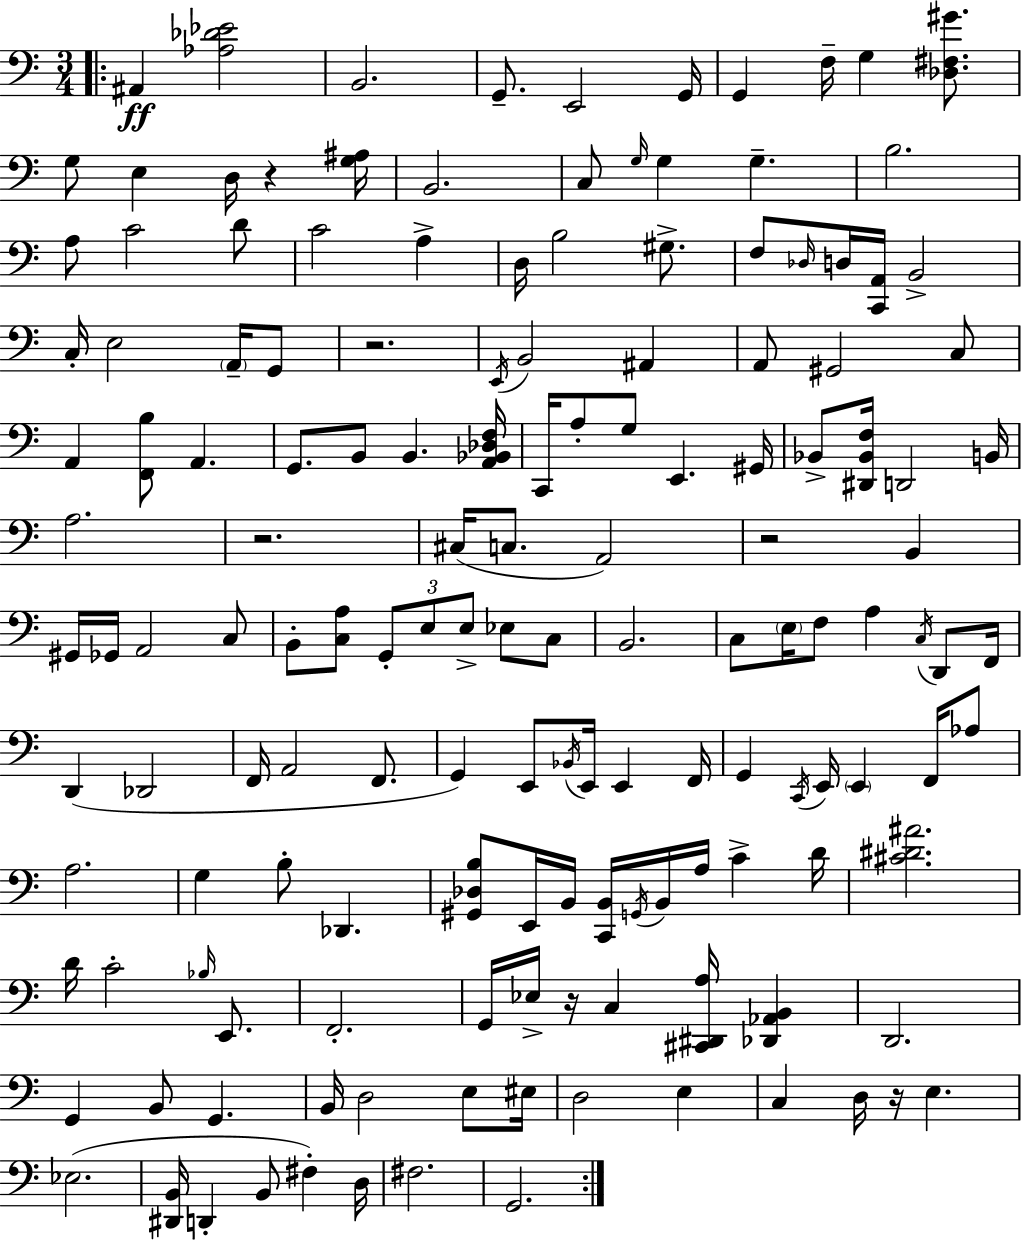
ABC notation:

X:1
T:
M:3/4
L:1/8
K:Am clef=bass
|: !ff!^A,,2 [_A,_D_E]4 | B,,6 | !tenuto!G,,3/2 E,,4 G,,/2 | G,,2 !tenuto!F,/2 G,2 [_D,^F,^G]3/2 |
G, E,2 D,/2 z2 [G,^A,]/2 | B,,6 | C, {G,/2} G,2 !tenuto!G,3 | B,6 |
A, C4 D | C4 !accent!A,2 | D,/2 B,4 !accent!^G,3/2 | F, {_D,/2} =D,/2 [C,,A,,]/2 !accent!B,,4 |
.C,/2 E,4 !tenuto!A,,/2 G,, | z6 | {/E,,/2} B,,4 ^A,,2 | A,, ^G,,4 C, |
A,,2 [F,,B,] A,,3 | G,,3/2 B,, B,,3 [A,,_B,,_D,F,]/2 | C,,/2 .A, G, E,,3 ^G,,/2 | !accent!_B,, [^D,,_B,,F,]/2 =D,,4 =B,,/2 |
A,6 | z6 | (^C,/2 =C,3/2 A,,4) | z4 B,,2 |
^G,,/2 _G,,/2 A,,4 C, | .B,, [C,A,] (3.G,, E, !accent!E, _E, C, | B,,6 | C, E,/2 F, A,2 {/C,/2} D,, F,,/2 |
(D,,2 _D,,4 | F,,/2 A,,4 F,,3/2 | G,,2) E,, {/_B,,/2} E,,/2 E,,2 F,,/2 | G,,2 {/C,,/2} E,,/2 E,,2 F,,/2 _A, |
A,6 | G,2 .B, _D,,3 | [^G,,_D,B,] E,,/2 B,,/2 [C,,B,,]/2 {/=G,,/2} B,,/2 A,/2 !accent!C2 =D/2 | [^C^D^A]6 |
D/2 .C4 {_B,/2} E,,3/2 | .F,,6 | G,,/2 !accent!_E,/2 z/2 C,2 [^C,,^D,,A,]/2 [_D,,_A,,B,,]2 | D,,6 |
G,,2 B,, G,,3 | B,,/2 D,4 E, ^E,/2 | D,4 E,2 | C,2 D,/2 z/2 E,3 |
(_E,6 | [^D,,B,,]/2 .=D,,2 B,, .^F,2) =D,/2 | ^F,6 | G,,6 :|